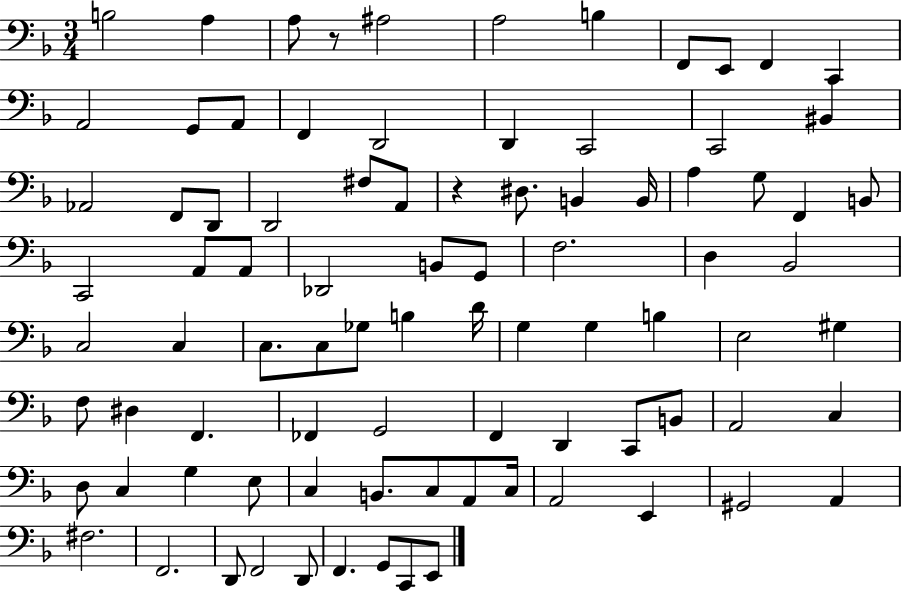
X:1
T:
M:3/4
L:1/8
K:F clef=bass
=B,4 A,2 | A, z ^A,4 | A,4 =B,2 | F,, E,, F,,2 C,,2 |
A,,4 G,, A,, | F,,2 D,,4 | D,,2 C,,4 | C,,4 ^B,,2 |
_A,,4 F,, D,, | D,,4 ^F, A,, | z2 ^D,3/2 =B,,2 =B,,/2 | A,2 G, F,,2 =B,, |
C,,4 A,, A,, | _D,,4 =B,, G,, | F,6 | D,2 B,,4 |
C,4 C,2 | C,3/2 C, _G, =B,2 D/2 | G,2 G,2 =B,2 | E,4 ^G,2 |
F, ^D,2 F,,3 | _F,,2 G,,4 | F,,2 D,,2 C,, =B,, | A,,4 C,2 |
D, C,2 G,2 E, | C,2 =B,,3/2 C, A,, C,/2 | A,,4 E,,2 | ^G,,4 A,,2 |
^F,6 | F,,6 | D,, F,,4 D,, | F,,3 G,, C,, E,, |]